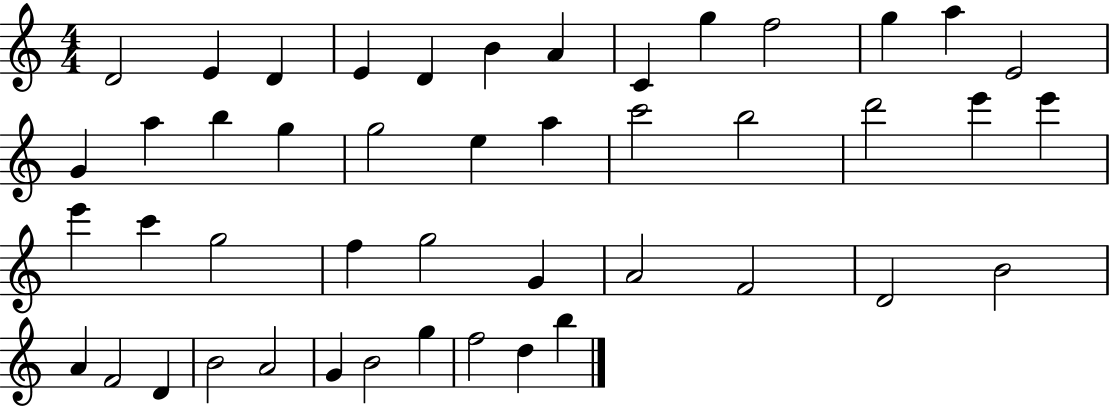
{
  \clef treble
  \numericTimeSignature
  \time 4/4
  \key c \major
  d'2 e'4 d'4 | e'4 d'4 b'4 a'4 | c'4 g''4 f''2 | g''4 a''4 e'2 | \break g'4 a''4 b''4 g''4 | g''2 e''4 a''4 | c'''2 b''2 | d'''2 e'''4 e'''4 | \break e'''4 c'''4 g''2 | f''4 g''2 g'4 | a'2 f'2 | d'2 b'2 | \break a'4 f'2 d'4 | b'2 a'2 | g'4 b'2 g''4 | f''2 d''4 b''4 | \break \bar "|."
}